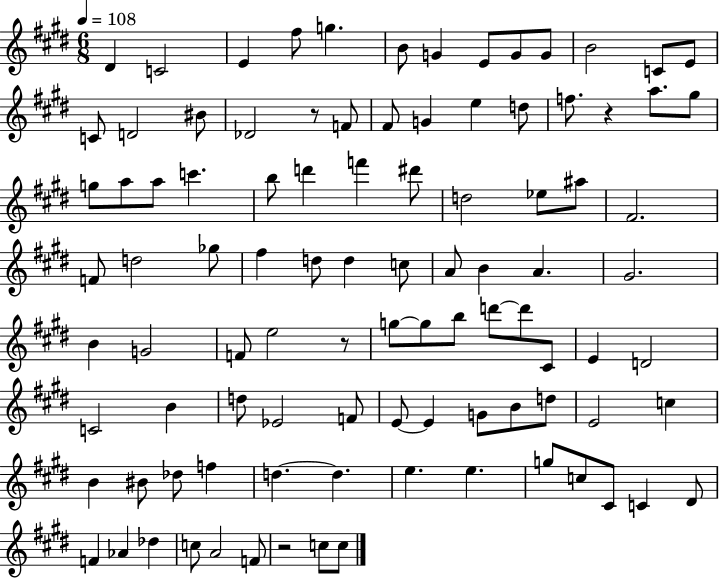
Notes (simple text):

D#4/q C4/h E4/q F#5/e G5/q. B4/e G4/q E4/e G4/e G4/e B4/h C4/e E4/e C4/e D4/h B#4/e Db4/h R/e F4/e F#4/e G4/q E5/q D5/e F5/e. R/q A5/e. G#5/e G5/e A5/e A5/e C6/q. B5/e D6/q F6/q D#6/e D5/h Eb5/e A#5/e F#4/h. F4/e D5/h Gb5/e F#5/q D5/e D5/q C5/e A4/e B4/q A4/q. G#4/h. B4/q G4/h F4/e E5/h R/e G5/e G5/e B5/e D6/e D6/e C#4/e E4/q D4/h C4/h B4/q D5/e Eb4/h F4/e E4/e E4/q G4/e B4/e D5/e E4/h C5/q B4/q B#4/e Db5/e F5/q D5/q. D5/q. E5/q. E5/q. G5/e C5/e C#4/e C4/q D#4/e F4/q Ab4/q Db5/q C5/e A4/h F4/e R/h C5/e C5/e